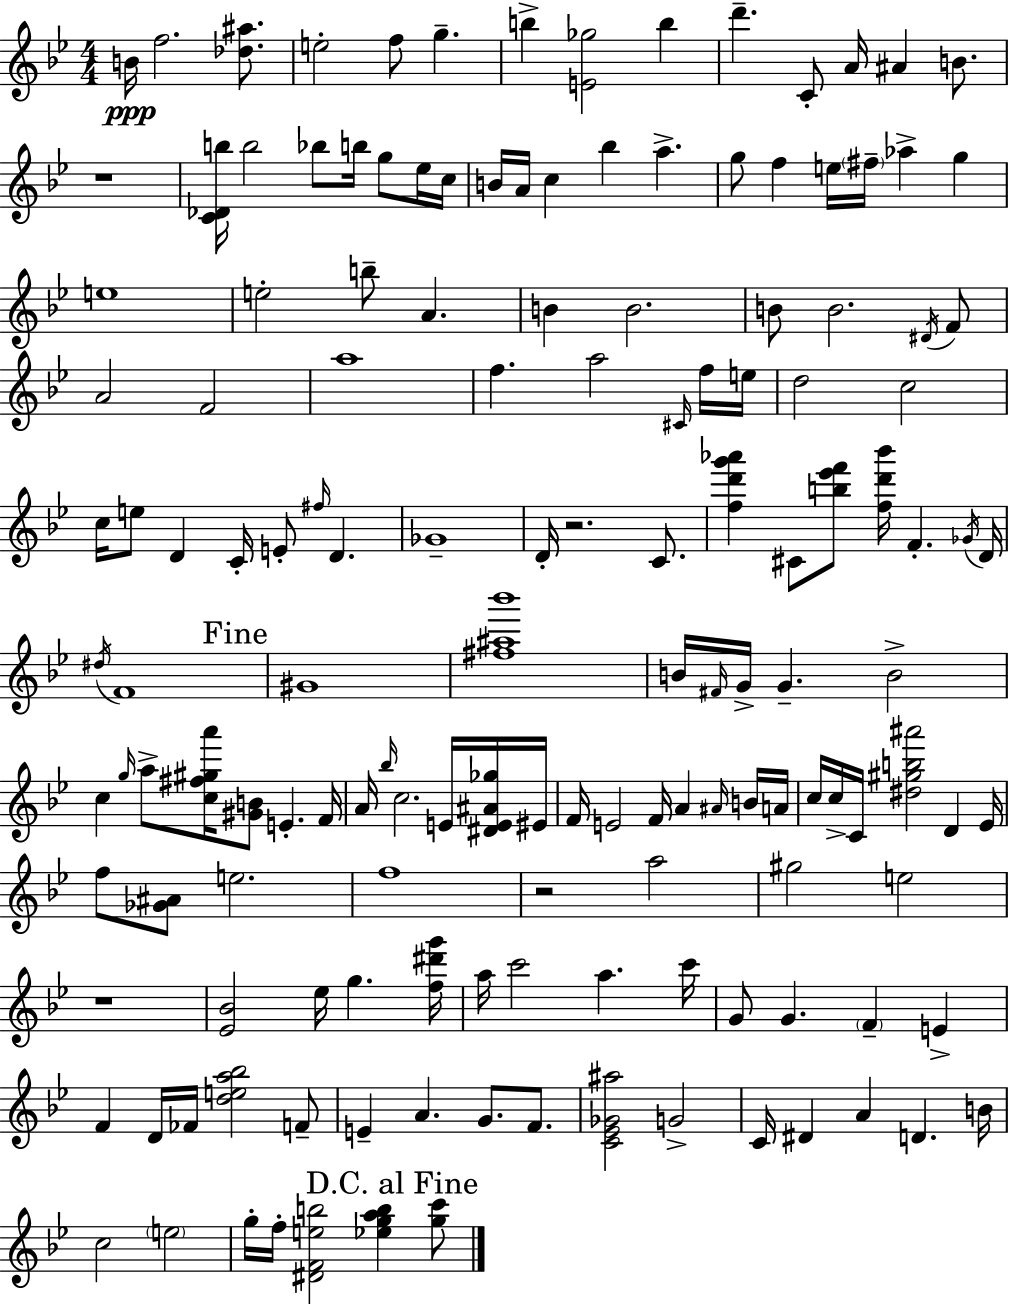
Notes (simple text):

B4/s F5/h. [Db5,A#5]/e. E5/h F5/e G5/q. B5/q [E4,Gb5]/h B5/q D6/q. C4/e A4/s A#4/q B4/e. R/w [C4,Db4,B5]/s B5/h Bb5/e B5/s G5/e Eb5/s C5/s B4/s A4/s C5/q Bb5/q A5/q. G5/e F5/q E5/s F#5/s Ab5/q G5/q E5/w E5/h B5/e A4/q. B4/q B4/h. B4/e B4/h. {D#4/s} F4/e A4/h F4/h A5/w F5/q. A5/h {C#4/s} F5/s E5/s D5/h C5/h C5/s E5/e D4/q C4/s E4/e {F#5/s} D4/q. Gb4/w D4/s R/h. C4/e. [F5,D6,G6,Ab6]/q C#4/e [B5,Eb6,F6]/e [F5,D6,Bb6]/s F4/q. {Gb4/s} D4/s {D#5/s} F4/w G#4/w [F#5,A#5,Bb6]/w B4/s {F#4/s} G4/s G4/q. B4/h C5/q {G5/s} A5/e [C5,F#5,G#5,A6]/s [G#4,B4]/e E4/q. F4/s A4/s {Bb5/s} C5/h. E4/s [D#4,E4,A#4,Gb5]/s E#4/s F4/s E4/h F4/s A4/q {A#4/s} B4/s A4/s C5/s C5/s C4/s [D#5,G#5,B5,A#6]/h D4/q Eb4/s F5/e [Gb4,A#4]/e E5/h. F5/w R/h A5/h G#5/h E5/h R/w [Eb4,Bb4]/h Eb5/s G5/q. [F5,D#6,G6]/s A5/s C6/h A5/q. C6/s G4/e G4/q. F4/q E4/q F4/q D4/s Fb4/s [D5,E5,A5,Bb5]/h F4/e E4/q A4/q. G4/e. F4/e. [C4,Eb4,Gb4,A#5]/h G4/h C4/s D#4/q A4/q D4/q. B4/s C5/h E5/h G5/s F5/s [D#4,F4,E5,B5]/h [Eb5,G5,A5,B5]/q [G5,C6]/e